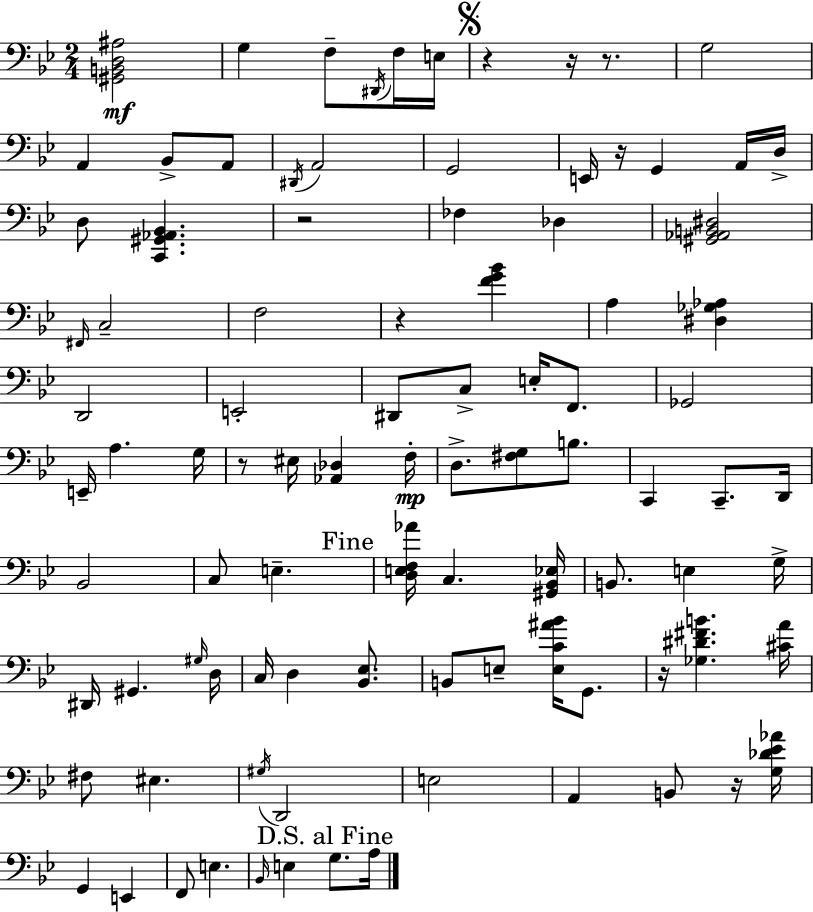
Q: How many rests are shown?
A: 9